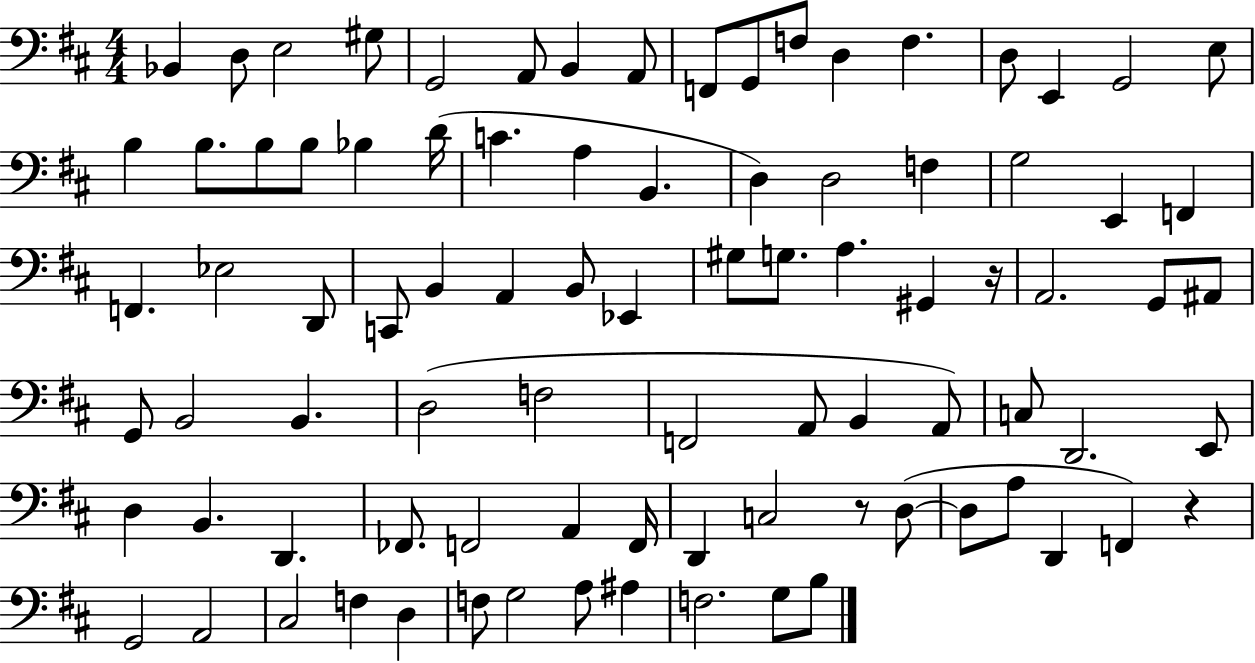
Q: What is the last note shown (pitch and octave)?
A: B3